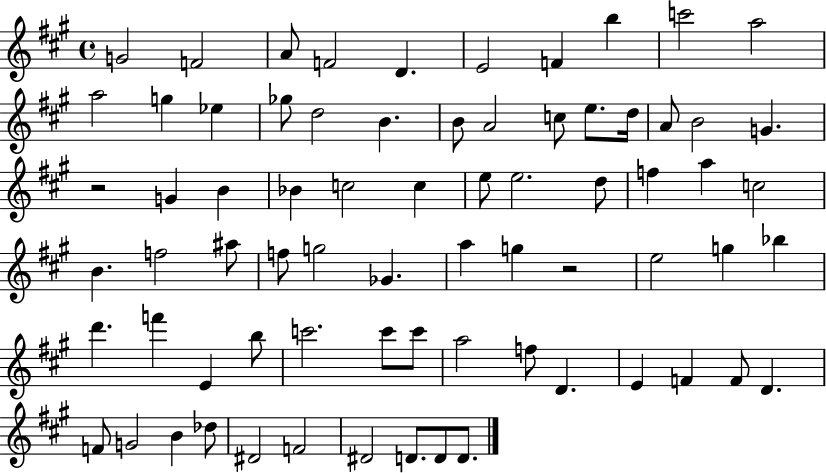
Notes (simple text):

G4/h F4/h A4/e F4/h D4/q. E4/h F4/q B5/q C6/h A5/h A5/h G5/q Eb5/q Gb5/e D5/h B4/q. B4/e A4/h C5/e E5/e. D5/s A4/e B4/h G4/q. R/h G4/q B4/q Bb4/q C5/h C5/q E5/e E5/h. D5/e F5/q A5/q C5/h B4/q. F5/h A#5/e F5/e G5/h Gb4/q. A5/q G5/q R/h E5/h G5/q Bb5/q D6/q. F6/q E4/q B5/e C6/h. C6/e C6/e A5/h F5/e D4/q. E4/q F4/q F4/e D4/q. F4/e G4/h B4/q Db5/e D#4/h F4/h D#4/h D4/e. D4/e D4/e.